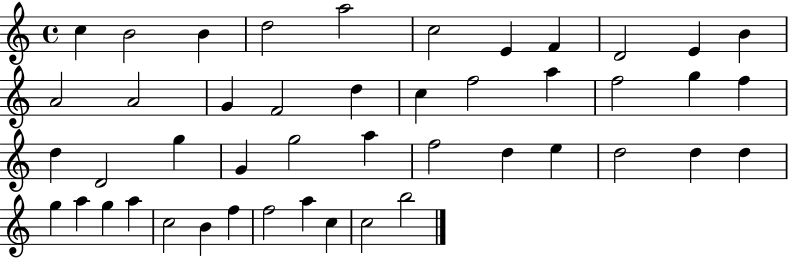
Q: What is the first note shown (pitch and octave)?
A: C5